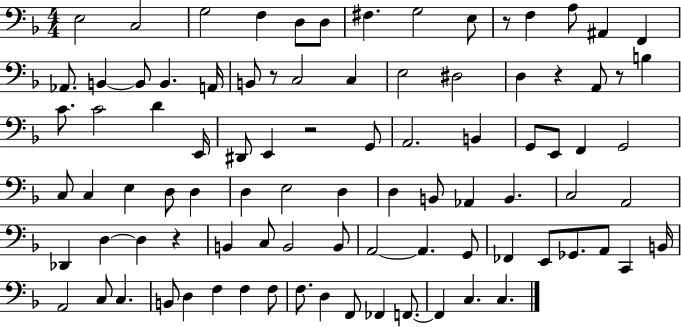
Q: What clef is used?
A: bass